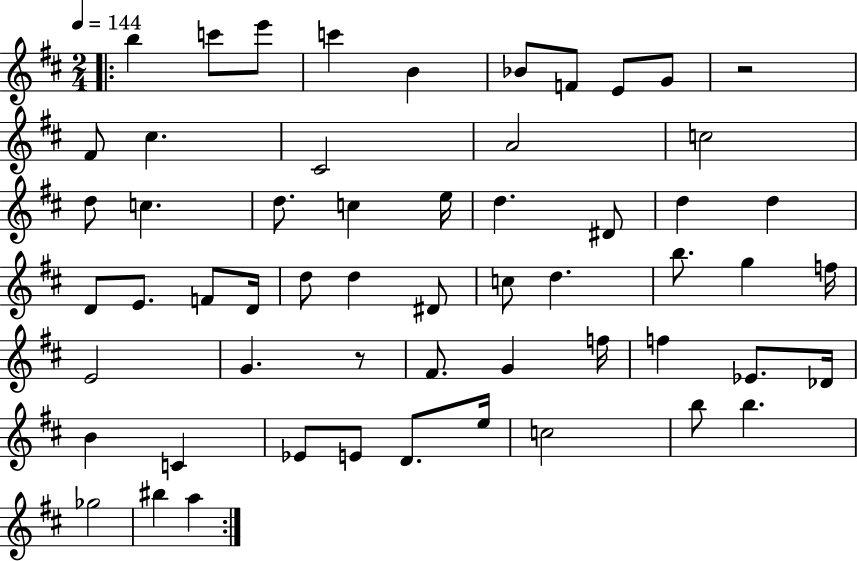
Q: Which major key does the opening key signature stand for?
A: D major